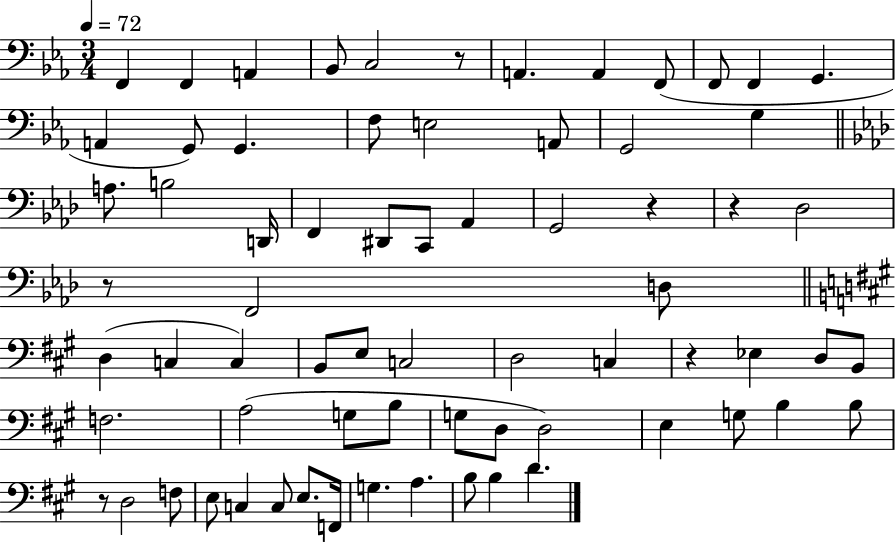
{
  \clef bass
  \numericTimeSignature
  \time 3/4
  \key ees \major
  \tempo 4 = 72
  f,4 f,4 a,4 | bes,8 c2 r8 | a,4. a,4 f,8( | f,8 f,4 g,4. | \break a,4 g,8) g,4. | f8 e2 a,8 | g,2 g4 | \bar "||" \break \key f \minor a8. b2 d,16 | f,4 dis,8 c,8 aes,4 | g,2 r4 | r4 des2 | \break r8 f,2 d8 | \bar "||" \break \key a \major d4( c4 c4) | b,8 e8 c2 | d2 c4 | r4 ees4 d8 b,8 | \break f2. | a2( g8 b8 | g8 d8 d2) | e4 g8 b4 b8 | \break r8 d2 f8 | e8 c4 c8 e8. f,16 | g4. a4. | b8 b4 d'4. | \break \bar "|."
}